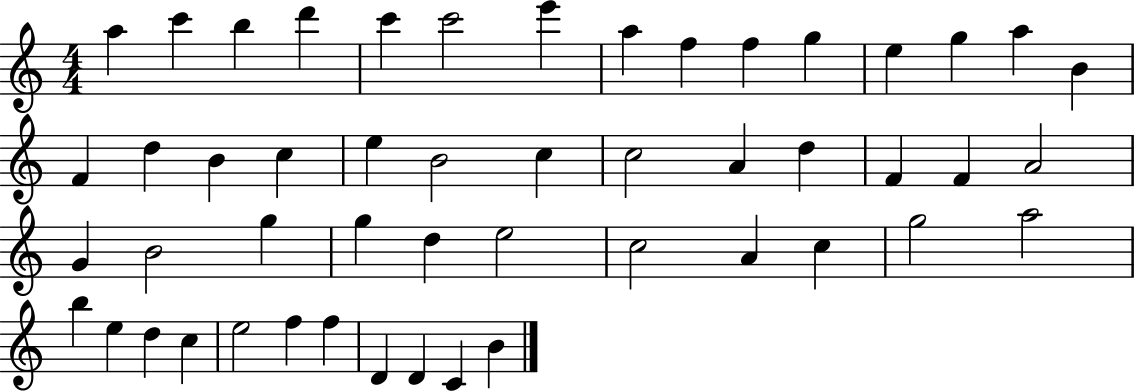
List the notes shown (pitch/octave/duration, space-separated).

A5/q C6/q B5/q D6/q C6/q C6/h E6/q A5/q F5/q F5/q G5/q E5/q G5/q A5/q B4/q F4/q D5/q B4/q C5/q E5/q B4/h C5/q C5/h A4/q D5/q F4/q F4/q A4/h G4/q B4/h G5/q G5/q D5/q E5/h C5/h A4/q C5/q G5/h A5/h B5/q E5/q D5/q C5/q E5/h F5/q F5/q D4/q D4/q C4/q B4/q